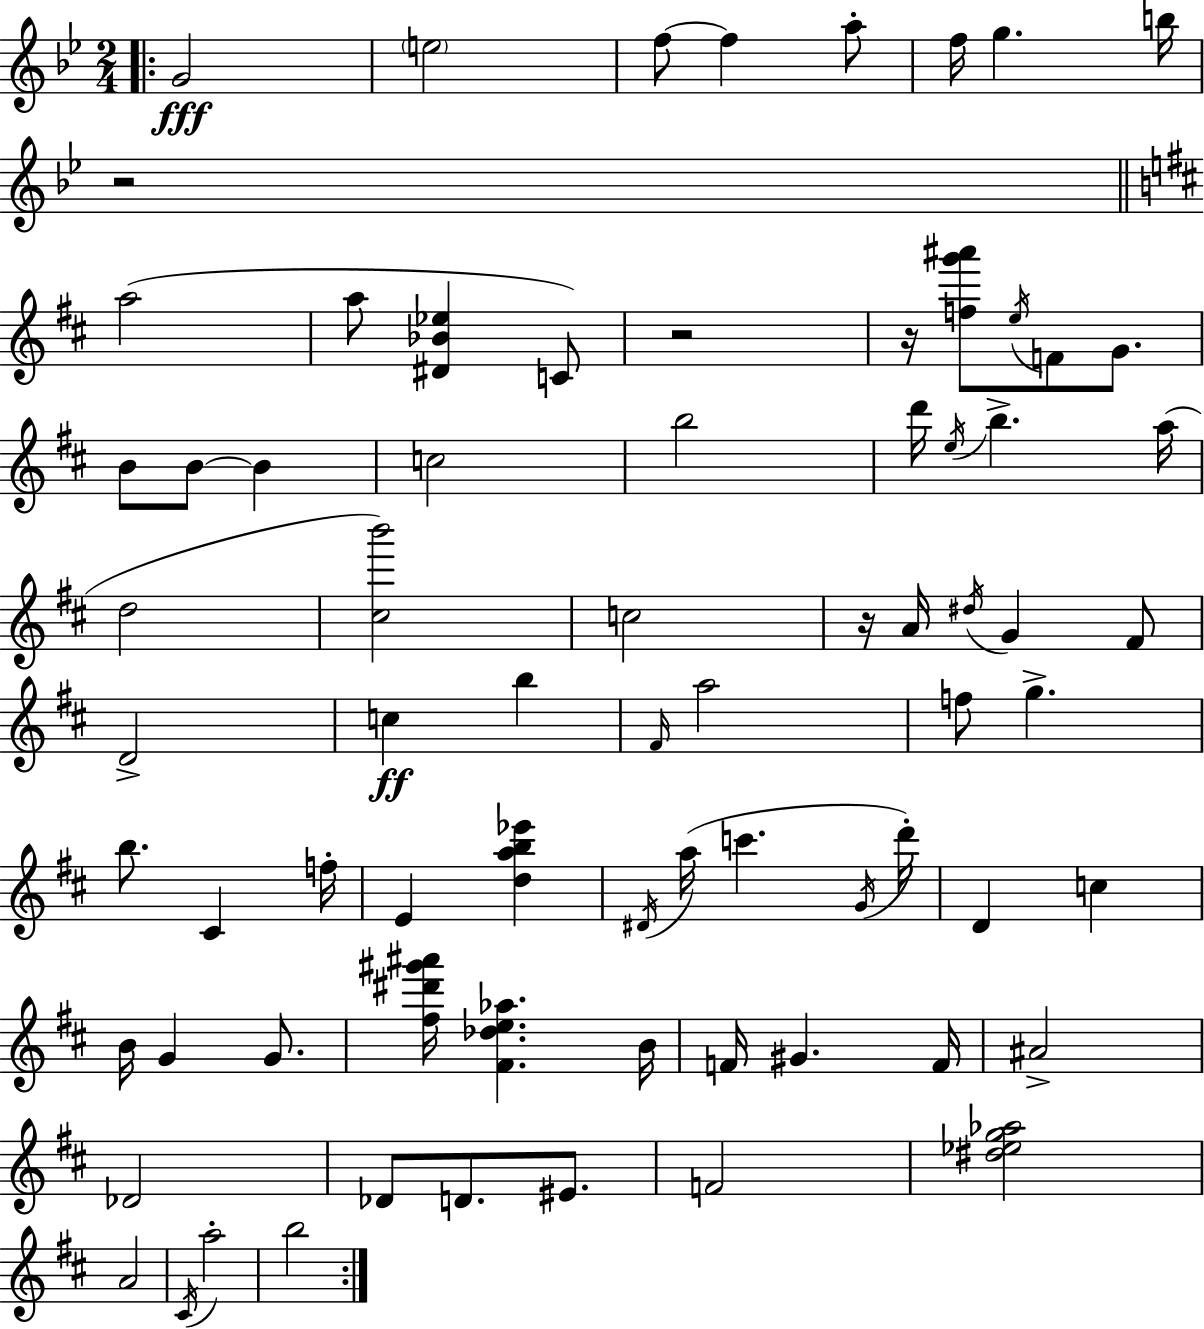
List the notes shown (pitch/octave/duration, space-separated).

G4/h E5/h F5/e F5/q A5/e F5/s G5/q. B5/s R/h A5/h A5/e [D#4,Bb4,Eb5]/q C4/e R/h R/s [F5,G6,A#6]/e {E5/s} F4/e G4/e. B4/e B4/e B4/q C5/h B5/h D6/s {E5/s} B5/q. A5/s D5/h [C#5,B6]/h C5/h R/s A4/s {D#5/s} G4/q F#4/e D4/h C5/q B5/q {F#4/s} A5/h F5/e G5/q. B5/e. C#4/q F5/s E4/q [D5,A5,B5,Eb6]/q {D#4/s} A5/s C6/q. {G4/s} D6/s D4/q C5/q B4/s G4/q G4/e. [F#5,D#6,G#6,A#6]/s [F#4,Db5,E5,Ab5]/q. B4/s F4/s G#4/q. F4/s A#4/h Db4/h Db4/e D4/e. E#4/e. F4/h [D#5,Eb5,G5,Ab5]/h A4/h {C#4/s} A5/h B5/h